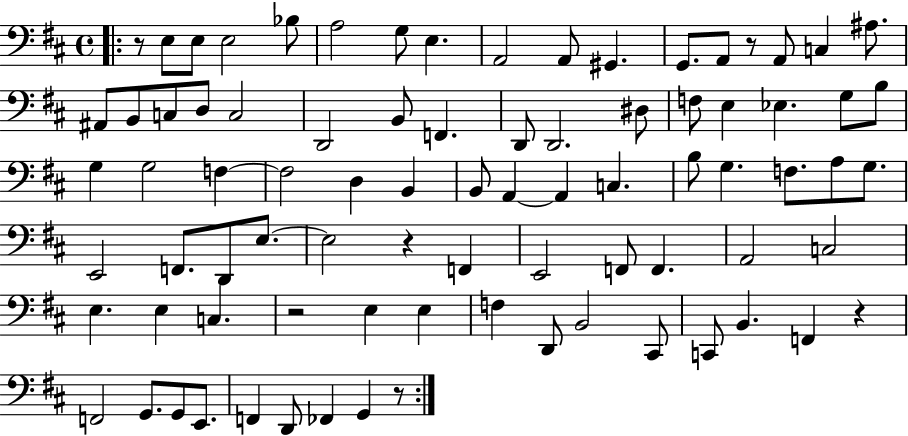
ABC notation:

X:1
T:
M:C
L:1/8
K:D clef=bass
|: z E, E, E,4 _B, | A,4 G, E,3 | A,,4 A,, ^G,,3 | G,,3/2 A,, z A,, =C,2 ^A,3/2 |
^A,, B,, =C, D, =C,4 | D,,4 B,, =F,,3 | D,, D,,6 ^D, | =F, E,2 _E,3 G, B, |
G,2 G,4 =F,2- | =F,4 D,2 B,,2 | B,, A,,2- A,,2 =C,3 | B, G,3 =F,3/2 A, G,3/2 |
E,,4 =F,,3/2 D,, E,3/2- | E,4 z2 =F,,2 | E,,4 =F,, =F,,3 | A,,4 =C,4 |
E,3 E,2 =C,3 | z4 E,2 E,2 | =F,2 D,, B,,4 C,, | =C,, B,,3 =F,,2 z2 |
=F,,4 G,,3/2 G,, E,,3/2 | =F,,2 D,, _F,,2 G,,2 z :|